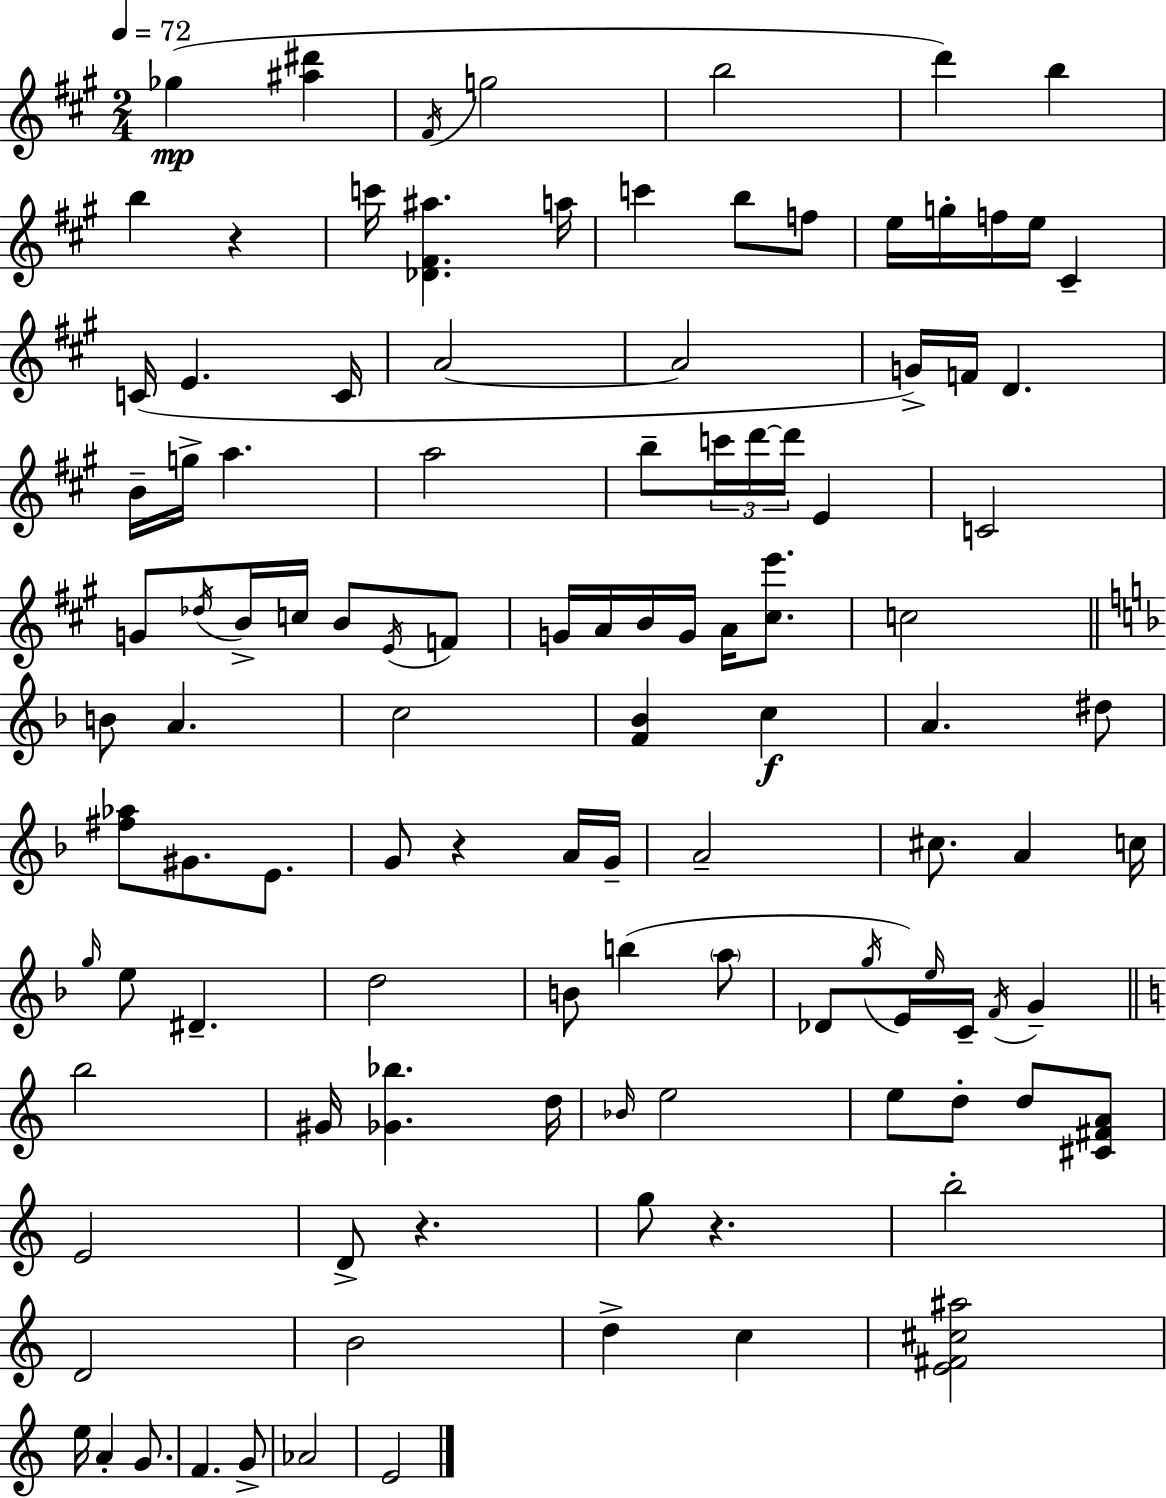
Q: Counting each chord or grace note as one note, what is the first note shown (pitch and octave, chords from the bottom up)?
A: Gb5